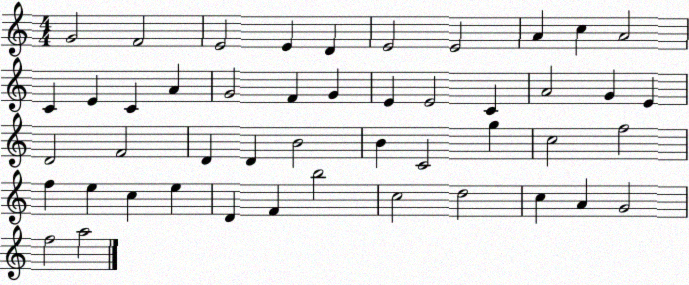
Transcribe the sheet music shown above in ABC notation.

X:1
T:
M:4/4
L:1/8
K:C
G4 F4 | E4 E2 D2 | E4 E4 | A2 c2 A4 |
C2 E2 C2 A2 | G4 F2 G2 | E2 E4 C2 | A4 G2 E2 |
D4 F4 | D2 D2 B4 | B2 C4 g2 | c4 f4 |
f2 e2 c2 e2 | D2 F2 b4 | c4 d4 | c2 A2 G4 |
f4 a4 |]